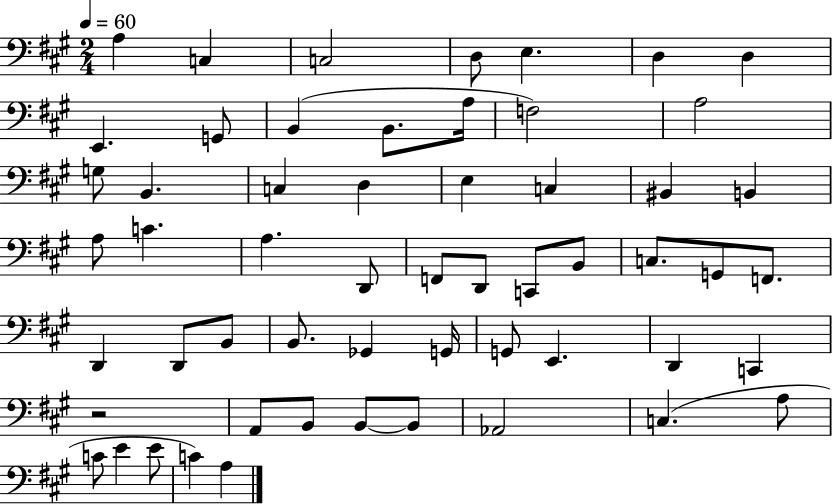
A3/q C3/q C3/h D3/e E3/q. D3/q D3/q E2/q. G2/e B2/q B2/e. A3/s F3/h A3/h G3/e B2/q. C3/q D3/q E3/q C3/q B#2/q B2/q A3/e C4/q. A3/q. D2/e F2/e D2/e C2/e B2/e C3/e. G2/e F2/e. D2/q D2/e B2/e B2/e. Gb2/q G2/s G2/e E2/q. D2/q C2/q R/h A2/e B2/e B2/e B2/e Ab2/h C3/q. A3/e C4/e E4/q E4/e C4/q A3/q